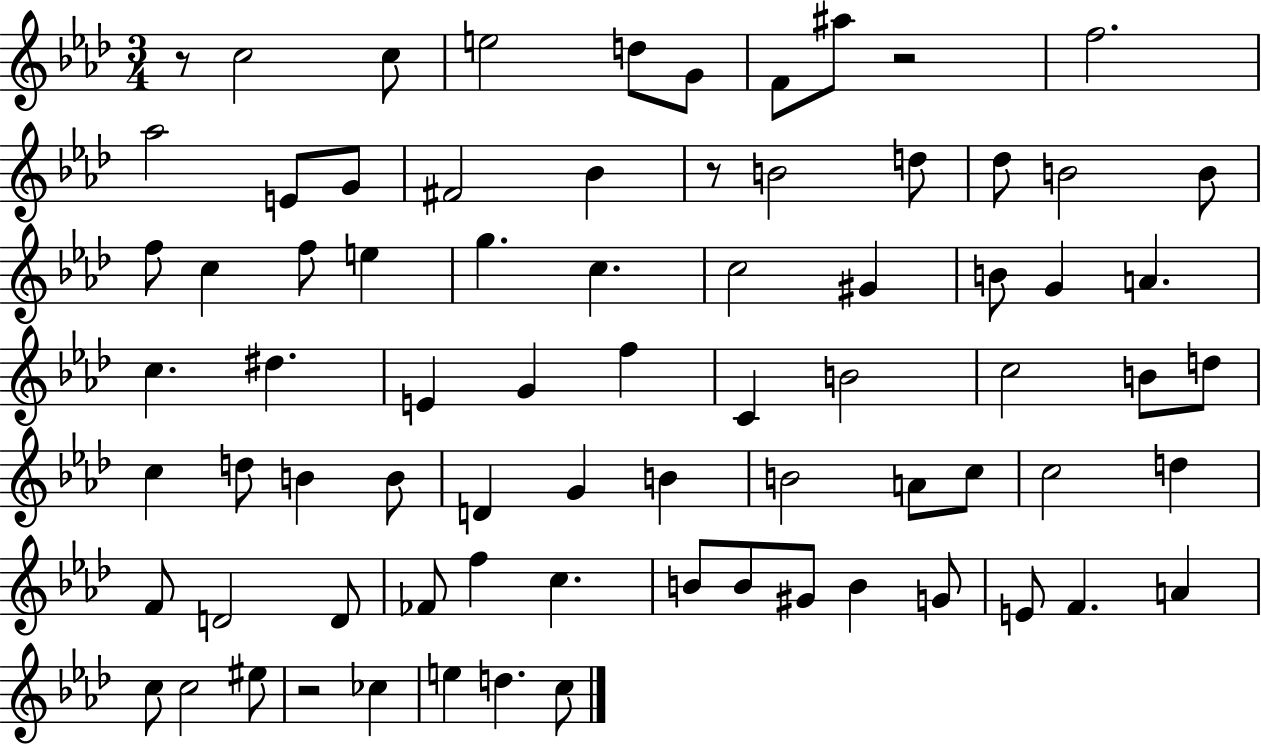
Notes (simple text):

R/e C5/h C5/e E5/h D5/e G4/e F4/e A#5/e R/h F5/h. Ab5/h E4/e G4/e F#4/h Bb4/q R/e B4/h D5/e Db5/e B4/h B4/e F5/e C5/q F5/e E5/q G5/q. C5/q. C5/h G#4/q B4/e G4/q A4/q. C5/q. D#5/q. E4/q G4/q F5/q C4/q B4/h C5/h B4/e D5/e C5/q D5/e B4/q B4/e D4/q G4/q B4/q B4/h A4/e C5/e C5/h D5/q F4/e D4/h D4/e Fb4/e F5/q C5/q. B4/e B4/e G#4/e B4/q G4/e E4/e F4/q. A4/q C5/e C5/h E#5/e R/h Cb5/q E5/q D5/q. C5/e